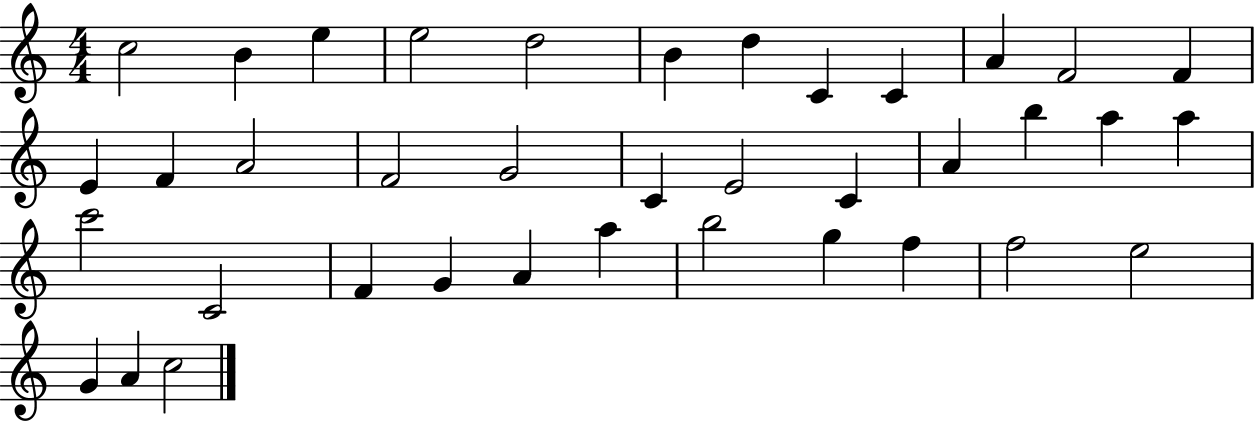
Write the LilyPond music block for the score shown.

{
  \clef treble
  \numericTimeSignature
  \time 4/4
  \key c \major
  c''2 b'4 e''4 | e''2 d''2 | b'4 d''4 c'4 c'4 | a'4 f'2 f'4 | \break e'4 f'4 a'2 | f'2 g'2 | c'4 e'2 c'4 | a'4 b''4 a''4 a''4 | \break c'''2 c'2 | f'4 g'4 a'4 a''4 | b''2 g''4 f''4 | f''2 e''2 | \break g'4 a'4 c''2 | \bar "|."
}